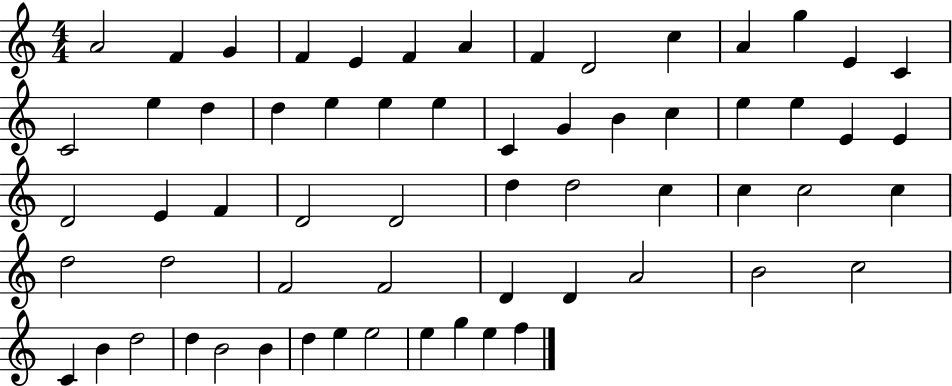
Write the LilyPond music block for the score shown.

{
  \clef treble
  \numericTimeSignature
  \time 4/4
  \key c \major
  a'2 f'4 g'4 | f'4 e'4 f'4 a'4 | f'4 d'2 c''4 | a'4 g''4 e'4 c'4 | \break c'2 e''4 d''4 | d''4 e''4 e''4 e''4 | c'4 g'4 b'4 c''4 | e''4 e''4 e'4 e'4 | \break d'2 e'4 f'4 | d'2 d'2 | d''4 d''2 c''4 | c''4 c''2 c''4 | \break d''2 d''2 | f'2 f'2 | d'4 d'4 a'2 | b'2 c''2 | \break c'4 b'4 d''2 | d''4 b'2 b'4 | d''4 e''4 e''2 | e''4 g''4 e''4 f''4 | \break \bar "|."
}